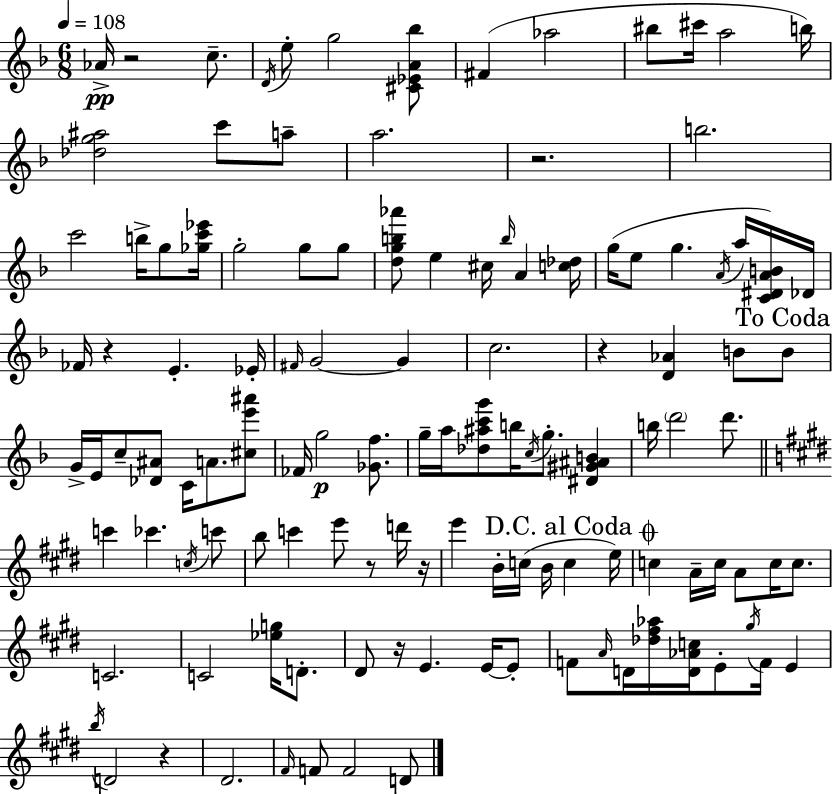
{
  \clef treble
  \numericTimeSignature
  \time 6/8
  \key f \major
  \tempo 4 = 108
  aes'16->\pp r2 c''8.-- | \acciaccatura { d'16 } e''8-. g''2 <cis' ees' a' bes''>8 | fis'4( aes''2 | bis''8 cis'''16 a''2 b''16) | \break <des'' g'' ais''>2 c'''8 a''8-- | a''2. | r2. | b''2. | \break c'''2 b''16-> g''8 <ges'' c''' ees'''>16 | g''2-. g''8 g''8 | <d'' g'' b'' aes'''>8 e''4 cis''16 \grace { b''16 } a'4 <c'' des''>16 | g''16( e''8 g''4. \acciaccatura { a'16 } a''16 <c' dis' a' b'>16) des'16 | \break fes'16 r4 e'4.-. ees'16-. | \grace { fis'16 } g'2~ g'4 | c''2. | r4 <d' aes'>4 b'8 b'8 | \break \once \override Score.RehearsalMark.break-visibility = #begin-of-line-invisible \once \override Score.RehearsalMark.self-alignment-X = #RIGHT \mark "To Coda" g'16-> e'16 c''8-- <des' ais'>8 c'16 a'8. <cis'' e''' ais'''>8 | fes'16 g''2\p <ges' f''>8. | g''16-- a''16 <des'' ais'' c''' g'''>8 b''16 \acciaccatura { c''16 } g''8.-. <dis' gis' ais' b'>4 | b''16 \parenthesize d'''2 d'''8. | \break \bar "||" \break \key e \major c'''4 ces'''4. \acciaccatura { c''16 } c'''8 | b''8 c'''4 e'''8 r8 d'''16 r16 | e'''4 b'16-. c''16( b'16 c''4 e''16) | \once \override Score.RehearsalMark.break-visibility = #begin-of-line-invisible \once \override Score.RehearsalMark.self-alignment-X = #RIGHT \mark "D.C. al Coda" <>^\markup { \musicglyph "scripts.coda" } c''4 a'16-- c''16 a'8 c''16 c''8. | \break c'2. | c'2 <ees'' g''>16 d'8.-. | dis'8 r16 e'4. e'16~ e'8-. | f'8 \grace { a'16 } d'16 <des'' fis'' aes''>16 <d' aes' c''>16 e'8-. \acciaccatura { gis''16 } f'16 e'4 | \break \acciaccatura { b''16 } d'2 r4 | dis'2. | \grace { fis'16 } f'8 f'2 d'8 | \bar "|."
}